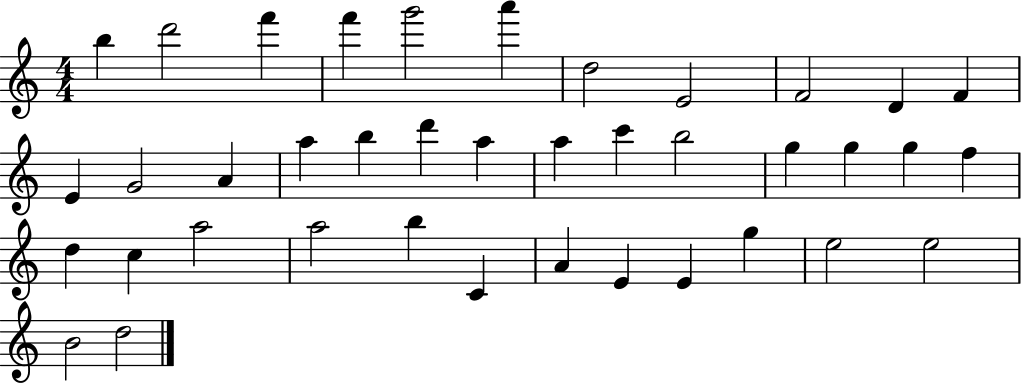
X:1
T:
M:4/4
L:1/8
K:C
b2 d'4 f'2 | f'2 g'4 a'2 | d4 E4 | F4 D2 F2 |
E2 G4 A2 | a2 b2 d'2 a2 | a2 c'2 b4 | g2 g2 g2 f2 |
d2 c2 a4 | a4 b2 C2 | A2 E2 E2 g2 | e4 e4 |
B4 d4 |]